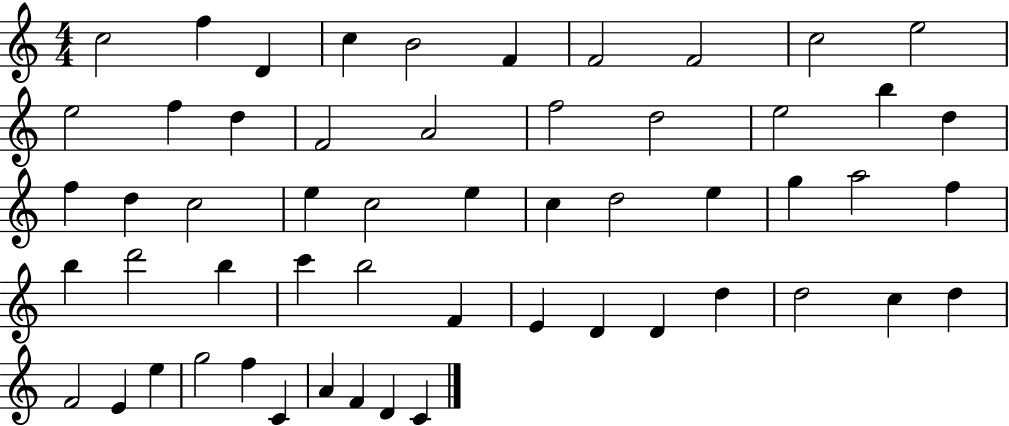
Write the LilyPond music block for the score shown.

{
  \clef treble
  \numericTimeSignature
  \time 4/4
  \key c \major
  c''2 f''4 d'4 | c''4 b'2 f'4 | f'2 f'2 | c''2 e''2 | \break e''2 f''4 d''4 | f'2 a'2 | f''2 d''2 | e''2 b''4 d''4 | \break f''4 d''4 c''2 | e''4 c''2 e''4 | c''4 d''2 e''4 | g''4 a''2 f''4 | \break b''4 d'''2 b''4 | c'''4 b''2 f'4 | e'4 d'4 d'4 d''4 | d''2 c''4 d''4 | \break f'2 e'4 e''4 | g''2 f''4 c'4 | a'4 f'4 d'4 c'4 | \bar "|."
}